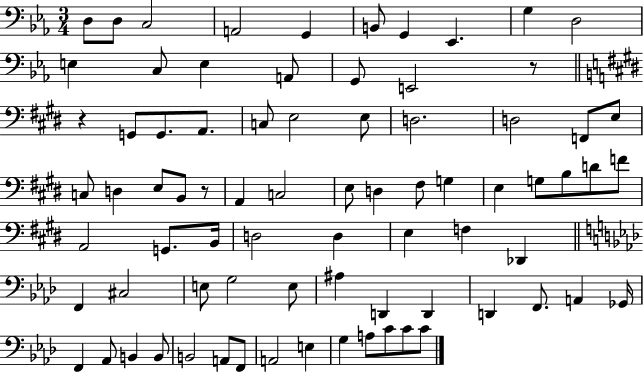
{
  \clef bass
  \numericTimeSignature
  \time 3/4
  \key ees \major
  d8 d8 c2 | a,2 g,4 | b,8 g,4 ees,4. | g4 d2 | \break e4 c8 e4 a,8 | g,8 e,2 r8 | \bar "||" \break \key e \major r4 g,8 g,8. a,8. | c8 e2 e8 | d2. | d2 f,8 e8 | \break c8 d4 e8 b,8 r8 | a,4 c2 | e8 d4 fis8 g4 | e4 g8 b8 d'8 f'8 | \break a,2 g,8. b,16 | d2 d4 | e4 f4 des,4 | \bar "||" \break \key aes \major f,4 cis2 | e8 g2 e8 | ais4 d,4 d,4 | d,4 f,8. a,4 ges,16 | \break f,4 aes,8 b,4 b,8 | b,2 a,8 f,8 | a,2 e4 | g4 a8 c'8 c'8 c'8 | \break \bar "|."
}